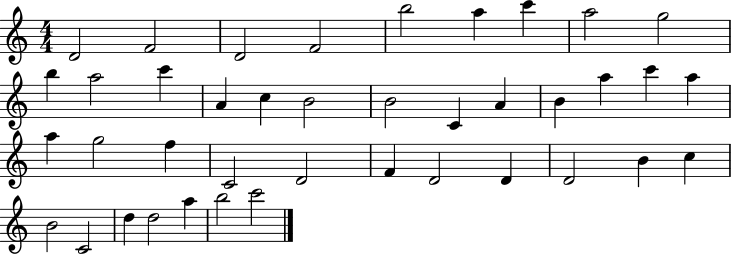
D4/h F4/h D4/h F4/h B5/h A5/q C6/q A5/h G5/h B5/q A5/h C6/q A4/q C5/q B4/h B4/h C4/q A4/q B4/q A5/q C6/q A5/q A5/q G5/h F5/q C4/h D4/h F4/q D4/h D4/q D4/h B4/q C5/q B4/h C4/h D5/q D5/h A5/q B5/h C6/h